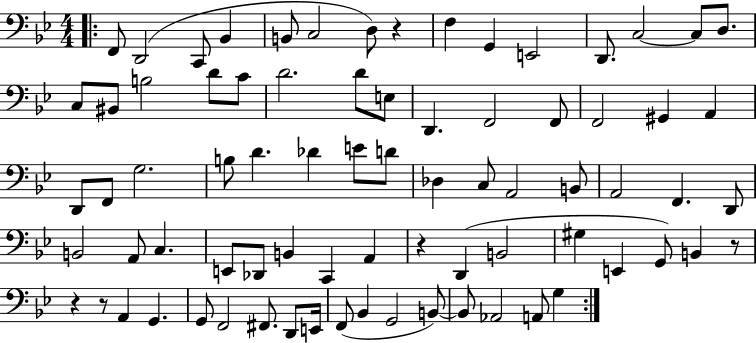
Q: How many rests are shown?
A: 5